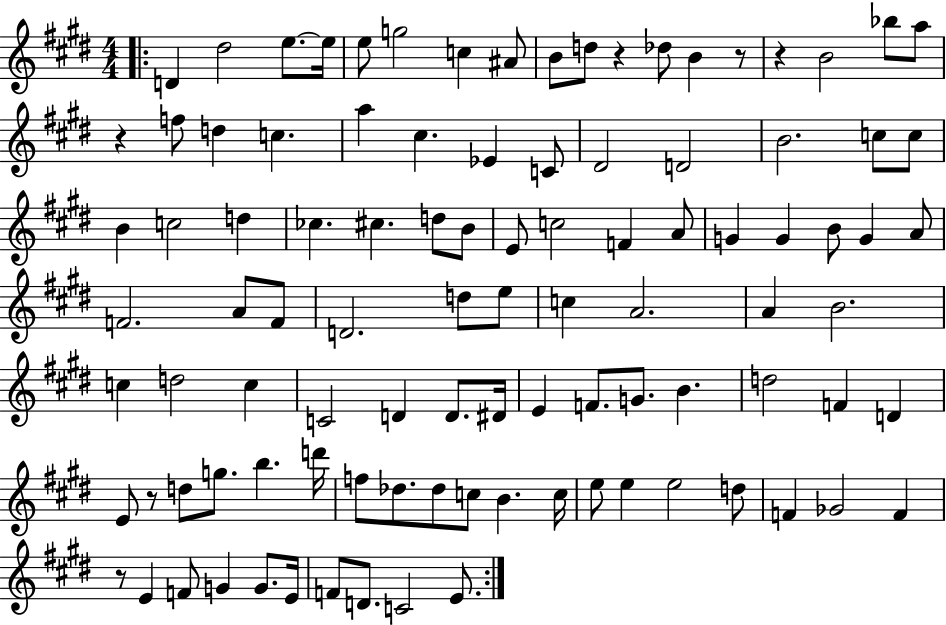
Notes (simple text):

D4/q D#5/h E5/e. E5/s E5/e G5/h C5/q A#4/e B4/e D5/e R/q Db5/e B4/q R/e R/q B4/h Bb5/e A5/e R/q F5/e D5/q C5/q. A5/q C#5/q. Eb4/q C4/e D#4/h D4/h B4/h. C5/e C5/e B4/q C5/h D5/q Cb5/q. C#5/q. D5/e B4/e E4/e C5/h F4/q A4/e G4/q G4/q B4/e G4/q A4/e F4/h. A4/e F4/e D4/h. D5/e E5/e C5/q A4/h. A4/q B4/h. C5/q D5/h C5/q C4/h D4/q D4/e. D#4/s E4/q F4/e. G4/e. B4/q. D5/h F4/q D4/q E4/e R/e D5/e G5/e. B5/q. D6/s F5/e Db5/e. Db5/e C5/e B4/q. C5/s E5/e E5/q E5/h D5/e F4/q Gb4/h F4/q R/e E4/q F4/e G4/q G4/e. E4/s F4/e D4/e. C4/h E4/e.